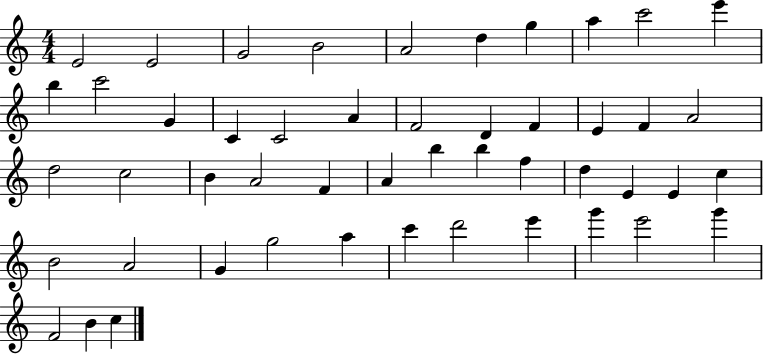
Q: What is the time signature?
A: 4/4